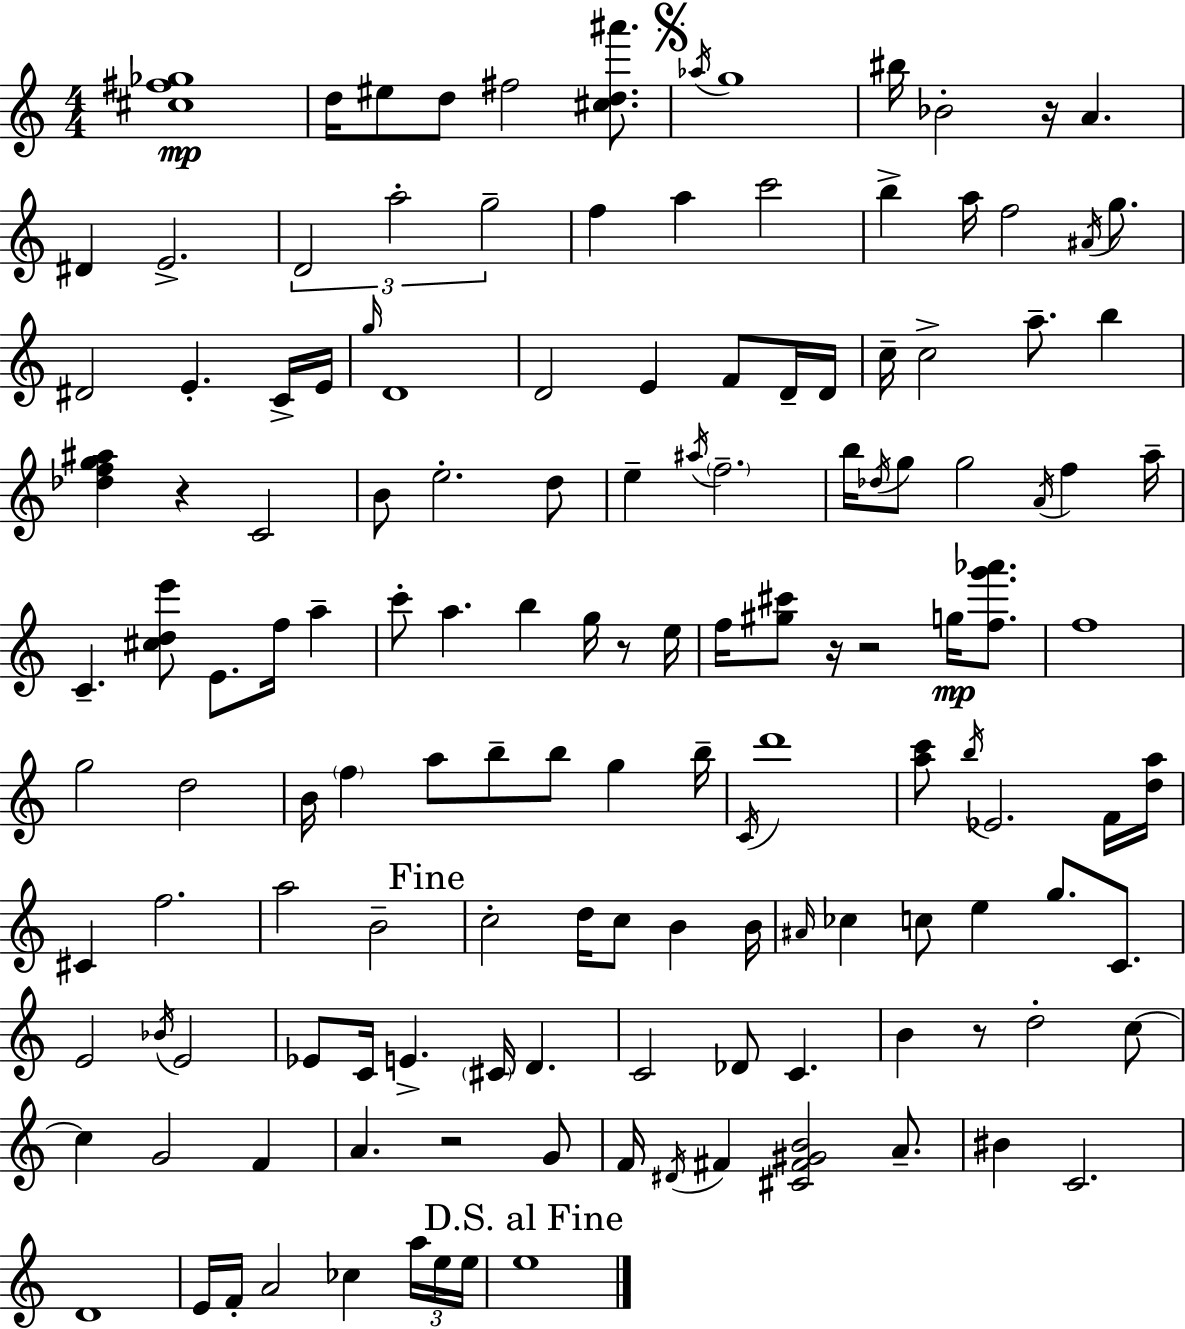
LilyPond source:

{
  \clef treble
  \numericTimeSignature
  \time 4/4
  \key c \major
  <cis'' fis'' ges''>1\mp | d''16 eis''8 d''8 fis''2 <cis'' d'' ais'''>8. | \mark \markup { \musicglyph "scripts.segno" } \acciaccatura { aes''16 } g''1 | bis''16 bes'2-. r16 a'4. | \break dis'4 e'2.-> | \tuplet 3/2 { d'2 a''2-. g''2-- } | f''4 a''4 c'''2 | b''4-> a''16 f''2 \acciaccatura { ais'16 } g''8. | \break dis'2 e'4.-. c'16-> e'16 | \grace { g''16 } d'1 | d'2 e'4 f'8 d'16-- d'16 | c''16-- c''2-> a''8.-- b''4 | \break <des'' f'' g'' ais''>4 r4 c'2 | b'8 e''2.-. d''8 | e''4-- \acciaccatura { ais''16 } \parenthesize f''2.-- | b''16 \acciaccatura { des''16 } g''8 g''2 \acciaccatura { a'16 } f''4 a''16-- | \break c'4.-- <cis'' d'' e'''>8 e'8. f''16 a''4-- | c'''8-. a''4. b''4 g''16 r8 e''16 | f''16 <gis'' cis'''>8 r16 r2 g''16\mp <f'' g''' aes'''>8. | f''1 | \break g''2 d''2 | b'16 \parenthesize f''4 a''8 b''8-- b''8 g''4 b''16-- | \acciaccatura { c'16 } d'''1 | <a'' c'''>8 \acciaccatura { b''16 } ees'2. f'16 <d'' a''>16 | \break cis'4 f''2. | a''2 b'2-- | \once \override Score.RehearsalMark.break-visibility = #begin-of-line-invisible \once \override Score.RehearsalMark.self-alignment-X = #RIGHT \mark "Fine" c''2-. d''16 c''8 b'4 b'16 | \grace { ais'16 } ces''4 c''8 e''4 g''8. c'8. | \break e'2 \acciaccatura { bes'16 } e'2 | ees'8 c'16 e'4.-> \parenthesize cis'16 d'4. | c'2 des'8 c'4. | b'4 r8 d''2-. c''8~ | \break c''4 g'2 f'4 | a'4. r2 g'8 | f'16 \acciaccatura { dis'16 } fis'4 <cis' fis' gis' b'>2 a'8.-- | bis'4 c'2. | \break d'1 | e'16 f'16-. a'2 ces''4 \tuplet 3/2 { a''16 e''16 e''16 } | e''1 | \once \override Score.RehearsalMark.break-visibility = #begin-of-line-invisible \once \override Score.RehearsalMark.self-alignment-X = #RIGHT \mark "D.S. al Fine" \bar "|."
}